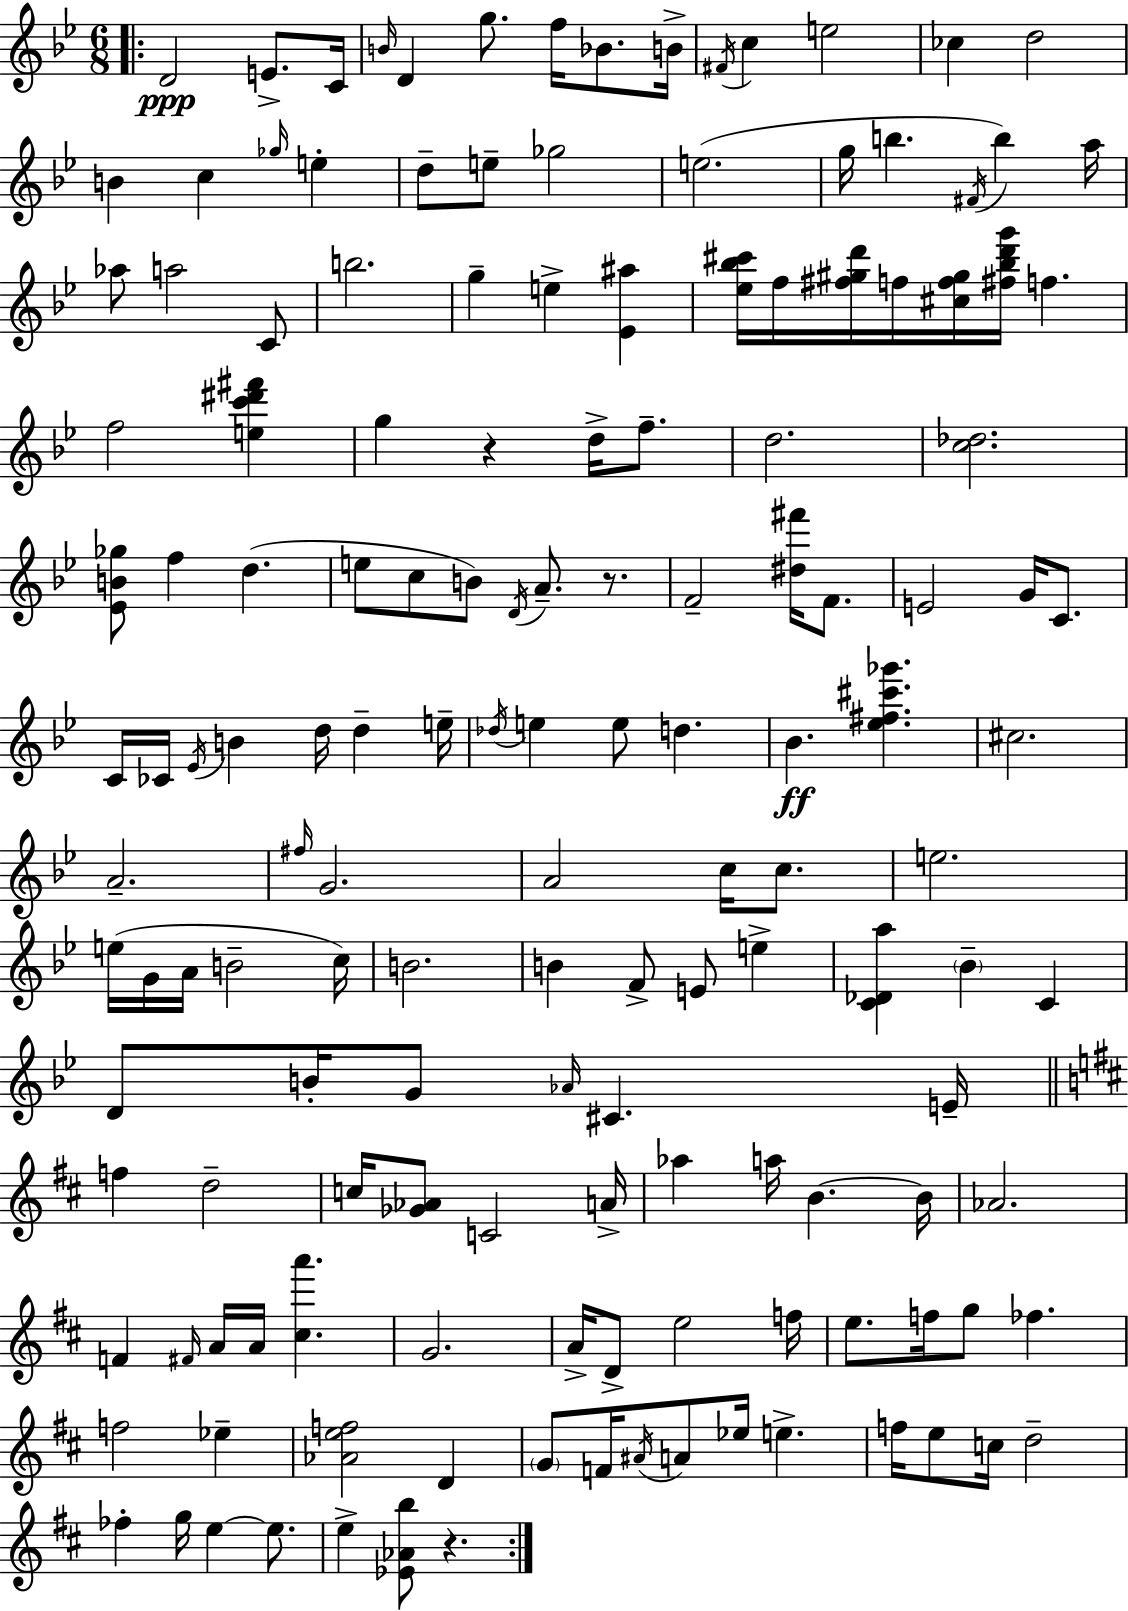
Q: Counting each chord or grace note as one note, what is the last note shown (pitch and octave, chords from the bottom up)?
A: [Eb4,Ab4,B5]